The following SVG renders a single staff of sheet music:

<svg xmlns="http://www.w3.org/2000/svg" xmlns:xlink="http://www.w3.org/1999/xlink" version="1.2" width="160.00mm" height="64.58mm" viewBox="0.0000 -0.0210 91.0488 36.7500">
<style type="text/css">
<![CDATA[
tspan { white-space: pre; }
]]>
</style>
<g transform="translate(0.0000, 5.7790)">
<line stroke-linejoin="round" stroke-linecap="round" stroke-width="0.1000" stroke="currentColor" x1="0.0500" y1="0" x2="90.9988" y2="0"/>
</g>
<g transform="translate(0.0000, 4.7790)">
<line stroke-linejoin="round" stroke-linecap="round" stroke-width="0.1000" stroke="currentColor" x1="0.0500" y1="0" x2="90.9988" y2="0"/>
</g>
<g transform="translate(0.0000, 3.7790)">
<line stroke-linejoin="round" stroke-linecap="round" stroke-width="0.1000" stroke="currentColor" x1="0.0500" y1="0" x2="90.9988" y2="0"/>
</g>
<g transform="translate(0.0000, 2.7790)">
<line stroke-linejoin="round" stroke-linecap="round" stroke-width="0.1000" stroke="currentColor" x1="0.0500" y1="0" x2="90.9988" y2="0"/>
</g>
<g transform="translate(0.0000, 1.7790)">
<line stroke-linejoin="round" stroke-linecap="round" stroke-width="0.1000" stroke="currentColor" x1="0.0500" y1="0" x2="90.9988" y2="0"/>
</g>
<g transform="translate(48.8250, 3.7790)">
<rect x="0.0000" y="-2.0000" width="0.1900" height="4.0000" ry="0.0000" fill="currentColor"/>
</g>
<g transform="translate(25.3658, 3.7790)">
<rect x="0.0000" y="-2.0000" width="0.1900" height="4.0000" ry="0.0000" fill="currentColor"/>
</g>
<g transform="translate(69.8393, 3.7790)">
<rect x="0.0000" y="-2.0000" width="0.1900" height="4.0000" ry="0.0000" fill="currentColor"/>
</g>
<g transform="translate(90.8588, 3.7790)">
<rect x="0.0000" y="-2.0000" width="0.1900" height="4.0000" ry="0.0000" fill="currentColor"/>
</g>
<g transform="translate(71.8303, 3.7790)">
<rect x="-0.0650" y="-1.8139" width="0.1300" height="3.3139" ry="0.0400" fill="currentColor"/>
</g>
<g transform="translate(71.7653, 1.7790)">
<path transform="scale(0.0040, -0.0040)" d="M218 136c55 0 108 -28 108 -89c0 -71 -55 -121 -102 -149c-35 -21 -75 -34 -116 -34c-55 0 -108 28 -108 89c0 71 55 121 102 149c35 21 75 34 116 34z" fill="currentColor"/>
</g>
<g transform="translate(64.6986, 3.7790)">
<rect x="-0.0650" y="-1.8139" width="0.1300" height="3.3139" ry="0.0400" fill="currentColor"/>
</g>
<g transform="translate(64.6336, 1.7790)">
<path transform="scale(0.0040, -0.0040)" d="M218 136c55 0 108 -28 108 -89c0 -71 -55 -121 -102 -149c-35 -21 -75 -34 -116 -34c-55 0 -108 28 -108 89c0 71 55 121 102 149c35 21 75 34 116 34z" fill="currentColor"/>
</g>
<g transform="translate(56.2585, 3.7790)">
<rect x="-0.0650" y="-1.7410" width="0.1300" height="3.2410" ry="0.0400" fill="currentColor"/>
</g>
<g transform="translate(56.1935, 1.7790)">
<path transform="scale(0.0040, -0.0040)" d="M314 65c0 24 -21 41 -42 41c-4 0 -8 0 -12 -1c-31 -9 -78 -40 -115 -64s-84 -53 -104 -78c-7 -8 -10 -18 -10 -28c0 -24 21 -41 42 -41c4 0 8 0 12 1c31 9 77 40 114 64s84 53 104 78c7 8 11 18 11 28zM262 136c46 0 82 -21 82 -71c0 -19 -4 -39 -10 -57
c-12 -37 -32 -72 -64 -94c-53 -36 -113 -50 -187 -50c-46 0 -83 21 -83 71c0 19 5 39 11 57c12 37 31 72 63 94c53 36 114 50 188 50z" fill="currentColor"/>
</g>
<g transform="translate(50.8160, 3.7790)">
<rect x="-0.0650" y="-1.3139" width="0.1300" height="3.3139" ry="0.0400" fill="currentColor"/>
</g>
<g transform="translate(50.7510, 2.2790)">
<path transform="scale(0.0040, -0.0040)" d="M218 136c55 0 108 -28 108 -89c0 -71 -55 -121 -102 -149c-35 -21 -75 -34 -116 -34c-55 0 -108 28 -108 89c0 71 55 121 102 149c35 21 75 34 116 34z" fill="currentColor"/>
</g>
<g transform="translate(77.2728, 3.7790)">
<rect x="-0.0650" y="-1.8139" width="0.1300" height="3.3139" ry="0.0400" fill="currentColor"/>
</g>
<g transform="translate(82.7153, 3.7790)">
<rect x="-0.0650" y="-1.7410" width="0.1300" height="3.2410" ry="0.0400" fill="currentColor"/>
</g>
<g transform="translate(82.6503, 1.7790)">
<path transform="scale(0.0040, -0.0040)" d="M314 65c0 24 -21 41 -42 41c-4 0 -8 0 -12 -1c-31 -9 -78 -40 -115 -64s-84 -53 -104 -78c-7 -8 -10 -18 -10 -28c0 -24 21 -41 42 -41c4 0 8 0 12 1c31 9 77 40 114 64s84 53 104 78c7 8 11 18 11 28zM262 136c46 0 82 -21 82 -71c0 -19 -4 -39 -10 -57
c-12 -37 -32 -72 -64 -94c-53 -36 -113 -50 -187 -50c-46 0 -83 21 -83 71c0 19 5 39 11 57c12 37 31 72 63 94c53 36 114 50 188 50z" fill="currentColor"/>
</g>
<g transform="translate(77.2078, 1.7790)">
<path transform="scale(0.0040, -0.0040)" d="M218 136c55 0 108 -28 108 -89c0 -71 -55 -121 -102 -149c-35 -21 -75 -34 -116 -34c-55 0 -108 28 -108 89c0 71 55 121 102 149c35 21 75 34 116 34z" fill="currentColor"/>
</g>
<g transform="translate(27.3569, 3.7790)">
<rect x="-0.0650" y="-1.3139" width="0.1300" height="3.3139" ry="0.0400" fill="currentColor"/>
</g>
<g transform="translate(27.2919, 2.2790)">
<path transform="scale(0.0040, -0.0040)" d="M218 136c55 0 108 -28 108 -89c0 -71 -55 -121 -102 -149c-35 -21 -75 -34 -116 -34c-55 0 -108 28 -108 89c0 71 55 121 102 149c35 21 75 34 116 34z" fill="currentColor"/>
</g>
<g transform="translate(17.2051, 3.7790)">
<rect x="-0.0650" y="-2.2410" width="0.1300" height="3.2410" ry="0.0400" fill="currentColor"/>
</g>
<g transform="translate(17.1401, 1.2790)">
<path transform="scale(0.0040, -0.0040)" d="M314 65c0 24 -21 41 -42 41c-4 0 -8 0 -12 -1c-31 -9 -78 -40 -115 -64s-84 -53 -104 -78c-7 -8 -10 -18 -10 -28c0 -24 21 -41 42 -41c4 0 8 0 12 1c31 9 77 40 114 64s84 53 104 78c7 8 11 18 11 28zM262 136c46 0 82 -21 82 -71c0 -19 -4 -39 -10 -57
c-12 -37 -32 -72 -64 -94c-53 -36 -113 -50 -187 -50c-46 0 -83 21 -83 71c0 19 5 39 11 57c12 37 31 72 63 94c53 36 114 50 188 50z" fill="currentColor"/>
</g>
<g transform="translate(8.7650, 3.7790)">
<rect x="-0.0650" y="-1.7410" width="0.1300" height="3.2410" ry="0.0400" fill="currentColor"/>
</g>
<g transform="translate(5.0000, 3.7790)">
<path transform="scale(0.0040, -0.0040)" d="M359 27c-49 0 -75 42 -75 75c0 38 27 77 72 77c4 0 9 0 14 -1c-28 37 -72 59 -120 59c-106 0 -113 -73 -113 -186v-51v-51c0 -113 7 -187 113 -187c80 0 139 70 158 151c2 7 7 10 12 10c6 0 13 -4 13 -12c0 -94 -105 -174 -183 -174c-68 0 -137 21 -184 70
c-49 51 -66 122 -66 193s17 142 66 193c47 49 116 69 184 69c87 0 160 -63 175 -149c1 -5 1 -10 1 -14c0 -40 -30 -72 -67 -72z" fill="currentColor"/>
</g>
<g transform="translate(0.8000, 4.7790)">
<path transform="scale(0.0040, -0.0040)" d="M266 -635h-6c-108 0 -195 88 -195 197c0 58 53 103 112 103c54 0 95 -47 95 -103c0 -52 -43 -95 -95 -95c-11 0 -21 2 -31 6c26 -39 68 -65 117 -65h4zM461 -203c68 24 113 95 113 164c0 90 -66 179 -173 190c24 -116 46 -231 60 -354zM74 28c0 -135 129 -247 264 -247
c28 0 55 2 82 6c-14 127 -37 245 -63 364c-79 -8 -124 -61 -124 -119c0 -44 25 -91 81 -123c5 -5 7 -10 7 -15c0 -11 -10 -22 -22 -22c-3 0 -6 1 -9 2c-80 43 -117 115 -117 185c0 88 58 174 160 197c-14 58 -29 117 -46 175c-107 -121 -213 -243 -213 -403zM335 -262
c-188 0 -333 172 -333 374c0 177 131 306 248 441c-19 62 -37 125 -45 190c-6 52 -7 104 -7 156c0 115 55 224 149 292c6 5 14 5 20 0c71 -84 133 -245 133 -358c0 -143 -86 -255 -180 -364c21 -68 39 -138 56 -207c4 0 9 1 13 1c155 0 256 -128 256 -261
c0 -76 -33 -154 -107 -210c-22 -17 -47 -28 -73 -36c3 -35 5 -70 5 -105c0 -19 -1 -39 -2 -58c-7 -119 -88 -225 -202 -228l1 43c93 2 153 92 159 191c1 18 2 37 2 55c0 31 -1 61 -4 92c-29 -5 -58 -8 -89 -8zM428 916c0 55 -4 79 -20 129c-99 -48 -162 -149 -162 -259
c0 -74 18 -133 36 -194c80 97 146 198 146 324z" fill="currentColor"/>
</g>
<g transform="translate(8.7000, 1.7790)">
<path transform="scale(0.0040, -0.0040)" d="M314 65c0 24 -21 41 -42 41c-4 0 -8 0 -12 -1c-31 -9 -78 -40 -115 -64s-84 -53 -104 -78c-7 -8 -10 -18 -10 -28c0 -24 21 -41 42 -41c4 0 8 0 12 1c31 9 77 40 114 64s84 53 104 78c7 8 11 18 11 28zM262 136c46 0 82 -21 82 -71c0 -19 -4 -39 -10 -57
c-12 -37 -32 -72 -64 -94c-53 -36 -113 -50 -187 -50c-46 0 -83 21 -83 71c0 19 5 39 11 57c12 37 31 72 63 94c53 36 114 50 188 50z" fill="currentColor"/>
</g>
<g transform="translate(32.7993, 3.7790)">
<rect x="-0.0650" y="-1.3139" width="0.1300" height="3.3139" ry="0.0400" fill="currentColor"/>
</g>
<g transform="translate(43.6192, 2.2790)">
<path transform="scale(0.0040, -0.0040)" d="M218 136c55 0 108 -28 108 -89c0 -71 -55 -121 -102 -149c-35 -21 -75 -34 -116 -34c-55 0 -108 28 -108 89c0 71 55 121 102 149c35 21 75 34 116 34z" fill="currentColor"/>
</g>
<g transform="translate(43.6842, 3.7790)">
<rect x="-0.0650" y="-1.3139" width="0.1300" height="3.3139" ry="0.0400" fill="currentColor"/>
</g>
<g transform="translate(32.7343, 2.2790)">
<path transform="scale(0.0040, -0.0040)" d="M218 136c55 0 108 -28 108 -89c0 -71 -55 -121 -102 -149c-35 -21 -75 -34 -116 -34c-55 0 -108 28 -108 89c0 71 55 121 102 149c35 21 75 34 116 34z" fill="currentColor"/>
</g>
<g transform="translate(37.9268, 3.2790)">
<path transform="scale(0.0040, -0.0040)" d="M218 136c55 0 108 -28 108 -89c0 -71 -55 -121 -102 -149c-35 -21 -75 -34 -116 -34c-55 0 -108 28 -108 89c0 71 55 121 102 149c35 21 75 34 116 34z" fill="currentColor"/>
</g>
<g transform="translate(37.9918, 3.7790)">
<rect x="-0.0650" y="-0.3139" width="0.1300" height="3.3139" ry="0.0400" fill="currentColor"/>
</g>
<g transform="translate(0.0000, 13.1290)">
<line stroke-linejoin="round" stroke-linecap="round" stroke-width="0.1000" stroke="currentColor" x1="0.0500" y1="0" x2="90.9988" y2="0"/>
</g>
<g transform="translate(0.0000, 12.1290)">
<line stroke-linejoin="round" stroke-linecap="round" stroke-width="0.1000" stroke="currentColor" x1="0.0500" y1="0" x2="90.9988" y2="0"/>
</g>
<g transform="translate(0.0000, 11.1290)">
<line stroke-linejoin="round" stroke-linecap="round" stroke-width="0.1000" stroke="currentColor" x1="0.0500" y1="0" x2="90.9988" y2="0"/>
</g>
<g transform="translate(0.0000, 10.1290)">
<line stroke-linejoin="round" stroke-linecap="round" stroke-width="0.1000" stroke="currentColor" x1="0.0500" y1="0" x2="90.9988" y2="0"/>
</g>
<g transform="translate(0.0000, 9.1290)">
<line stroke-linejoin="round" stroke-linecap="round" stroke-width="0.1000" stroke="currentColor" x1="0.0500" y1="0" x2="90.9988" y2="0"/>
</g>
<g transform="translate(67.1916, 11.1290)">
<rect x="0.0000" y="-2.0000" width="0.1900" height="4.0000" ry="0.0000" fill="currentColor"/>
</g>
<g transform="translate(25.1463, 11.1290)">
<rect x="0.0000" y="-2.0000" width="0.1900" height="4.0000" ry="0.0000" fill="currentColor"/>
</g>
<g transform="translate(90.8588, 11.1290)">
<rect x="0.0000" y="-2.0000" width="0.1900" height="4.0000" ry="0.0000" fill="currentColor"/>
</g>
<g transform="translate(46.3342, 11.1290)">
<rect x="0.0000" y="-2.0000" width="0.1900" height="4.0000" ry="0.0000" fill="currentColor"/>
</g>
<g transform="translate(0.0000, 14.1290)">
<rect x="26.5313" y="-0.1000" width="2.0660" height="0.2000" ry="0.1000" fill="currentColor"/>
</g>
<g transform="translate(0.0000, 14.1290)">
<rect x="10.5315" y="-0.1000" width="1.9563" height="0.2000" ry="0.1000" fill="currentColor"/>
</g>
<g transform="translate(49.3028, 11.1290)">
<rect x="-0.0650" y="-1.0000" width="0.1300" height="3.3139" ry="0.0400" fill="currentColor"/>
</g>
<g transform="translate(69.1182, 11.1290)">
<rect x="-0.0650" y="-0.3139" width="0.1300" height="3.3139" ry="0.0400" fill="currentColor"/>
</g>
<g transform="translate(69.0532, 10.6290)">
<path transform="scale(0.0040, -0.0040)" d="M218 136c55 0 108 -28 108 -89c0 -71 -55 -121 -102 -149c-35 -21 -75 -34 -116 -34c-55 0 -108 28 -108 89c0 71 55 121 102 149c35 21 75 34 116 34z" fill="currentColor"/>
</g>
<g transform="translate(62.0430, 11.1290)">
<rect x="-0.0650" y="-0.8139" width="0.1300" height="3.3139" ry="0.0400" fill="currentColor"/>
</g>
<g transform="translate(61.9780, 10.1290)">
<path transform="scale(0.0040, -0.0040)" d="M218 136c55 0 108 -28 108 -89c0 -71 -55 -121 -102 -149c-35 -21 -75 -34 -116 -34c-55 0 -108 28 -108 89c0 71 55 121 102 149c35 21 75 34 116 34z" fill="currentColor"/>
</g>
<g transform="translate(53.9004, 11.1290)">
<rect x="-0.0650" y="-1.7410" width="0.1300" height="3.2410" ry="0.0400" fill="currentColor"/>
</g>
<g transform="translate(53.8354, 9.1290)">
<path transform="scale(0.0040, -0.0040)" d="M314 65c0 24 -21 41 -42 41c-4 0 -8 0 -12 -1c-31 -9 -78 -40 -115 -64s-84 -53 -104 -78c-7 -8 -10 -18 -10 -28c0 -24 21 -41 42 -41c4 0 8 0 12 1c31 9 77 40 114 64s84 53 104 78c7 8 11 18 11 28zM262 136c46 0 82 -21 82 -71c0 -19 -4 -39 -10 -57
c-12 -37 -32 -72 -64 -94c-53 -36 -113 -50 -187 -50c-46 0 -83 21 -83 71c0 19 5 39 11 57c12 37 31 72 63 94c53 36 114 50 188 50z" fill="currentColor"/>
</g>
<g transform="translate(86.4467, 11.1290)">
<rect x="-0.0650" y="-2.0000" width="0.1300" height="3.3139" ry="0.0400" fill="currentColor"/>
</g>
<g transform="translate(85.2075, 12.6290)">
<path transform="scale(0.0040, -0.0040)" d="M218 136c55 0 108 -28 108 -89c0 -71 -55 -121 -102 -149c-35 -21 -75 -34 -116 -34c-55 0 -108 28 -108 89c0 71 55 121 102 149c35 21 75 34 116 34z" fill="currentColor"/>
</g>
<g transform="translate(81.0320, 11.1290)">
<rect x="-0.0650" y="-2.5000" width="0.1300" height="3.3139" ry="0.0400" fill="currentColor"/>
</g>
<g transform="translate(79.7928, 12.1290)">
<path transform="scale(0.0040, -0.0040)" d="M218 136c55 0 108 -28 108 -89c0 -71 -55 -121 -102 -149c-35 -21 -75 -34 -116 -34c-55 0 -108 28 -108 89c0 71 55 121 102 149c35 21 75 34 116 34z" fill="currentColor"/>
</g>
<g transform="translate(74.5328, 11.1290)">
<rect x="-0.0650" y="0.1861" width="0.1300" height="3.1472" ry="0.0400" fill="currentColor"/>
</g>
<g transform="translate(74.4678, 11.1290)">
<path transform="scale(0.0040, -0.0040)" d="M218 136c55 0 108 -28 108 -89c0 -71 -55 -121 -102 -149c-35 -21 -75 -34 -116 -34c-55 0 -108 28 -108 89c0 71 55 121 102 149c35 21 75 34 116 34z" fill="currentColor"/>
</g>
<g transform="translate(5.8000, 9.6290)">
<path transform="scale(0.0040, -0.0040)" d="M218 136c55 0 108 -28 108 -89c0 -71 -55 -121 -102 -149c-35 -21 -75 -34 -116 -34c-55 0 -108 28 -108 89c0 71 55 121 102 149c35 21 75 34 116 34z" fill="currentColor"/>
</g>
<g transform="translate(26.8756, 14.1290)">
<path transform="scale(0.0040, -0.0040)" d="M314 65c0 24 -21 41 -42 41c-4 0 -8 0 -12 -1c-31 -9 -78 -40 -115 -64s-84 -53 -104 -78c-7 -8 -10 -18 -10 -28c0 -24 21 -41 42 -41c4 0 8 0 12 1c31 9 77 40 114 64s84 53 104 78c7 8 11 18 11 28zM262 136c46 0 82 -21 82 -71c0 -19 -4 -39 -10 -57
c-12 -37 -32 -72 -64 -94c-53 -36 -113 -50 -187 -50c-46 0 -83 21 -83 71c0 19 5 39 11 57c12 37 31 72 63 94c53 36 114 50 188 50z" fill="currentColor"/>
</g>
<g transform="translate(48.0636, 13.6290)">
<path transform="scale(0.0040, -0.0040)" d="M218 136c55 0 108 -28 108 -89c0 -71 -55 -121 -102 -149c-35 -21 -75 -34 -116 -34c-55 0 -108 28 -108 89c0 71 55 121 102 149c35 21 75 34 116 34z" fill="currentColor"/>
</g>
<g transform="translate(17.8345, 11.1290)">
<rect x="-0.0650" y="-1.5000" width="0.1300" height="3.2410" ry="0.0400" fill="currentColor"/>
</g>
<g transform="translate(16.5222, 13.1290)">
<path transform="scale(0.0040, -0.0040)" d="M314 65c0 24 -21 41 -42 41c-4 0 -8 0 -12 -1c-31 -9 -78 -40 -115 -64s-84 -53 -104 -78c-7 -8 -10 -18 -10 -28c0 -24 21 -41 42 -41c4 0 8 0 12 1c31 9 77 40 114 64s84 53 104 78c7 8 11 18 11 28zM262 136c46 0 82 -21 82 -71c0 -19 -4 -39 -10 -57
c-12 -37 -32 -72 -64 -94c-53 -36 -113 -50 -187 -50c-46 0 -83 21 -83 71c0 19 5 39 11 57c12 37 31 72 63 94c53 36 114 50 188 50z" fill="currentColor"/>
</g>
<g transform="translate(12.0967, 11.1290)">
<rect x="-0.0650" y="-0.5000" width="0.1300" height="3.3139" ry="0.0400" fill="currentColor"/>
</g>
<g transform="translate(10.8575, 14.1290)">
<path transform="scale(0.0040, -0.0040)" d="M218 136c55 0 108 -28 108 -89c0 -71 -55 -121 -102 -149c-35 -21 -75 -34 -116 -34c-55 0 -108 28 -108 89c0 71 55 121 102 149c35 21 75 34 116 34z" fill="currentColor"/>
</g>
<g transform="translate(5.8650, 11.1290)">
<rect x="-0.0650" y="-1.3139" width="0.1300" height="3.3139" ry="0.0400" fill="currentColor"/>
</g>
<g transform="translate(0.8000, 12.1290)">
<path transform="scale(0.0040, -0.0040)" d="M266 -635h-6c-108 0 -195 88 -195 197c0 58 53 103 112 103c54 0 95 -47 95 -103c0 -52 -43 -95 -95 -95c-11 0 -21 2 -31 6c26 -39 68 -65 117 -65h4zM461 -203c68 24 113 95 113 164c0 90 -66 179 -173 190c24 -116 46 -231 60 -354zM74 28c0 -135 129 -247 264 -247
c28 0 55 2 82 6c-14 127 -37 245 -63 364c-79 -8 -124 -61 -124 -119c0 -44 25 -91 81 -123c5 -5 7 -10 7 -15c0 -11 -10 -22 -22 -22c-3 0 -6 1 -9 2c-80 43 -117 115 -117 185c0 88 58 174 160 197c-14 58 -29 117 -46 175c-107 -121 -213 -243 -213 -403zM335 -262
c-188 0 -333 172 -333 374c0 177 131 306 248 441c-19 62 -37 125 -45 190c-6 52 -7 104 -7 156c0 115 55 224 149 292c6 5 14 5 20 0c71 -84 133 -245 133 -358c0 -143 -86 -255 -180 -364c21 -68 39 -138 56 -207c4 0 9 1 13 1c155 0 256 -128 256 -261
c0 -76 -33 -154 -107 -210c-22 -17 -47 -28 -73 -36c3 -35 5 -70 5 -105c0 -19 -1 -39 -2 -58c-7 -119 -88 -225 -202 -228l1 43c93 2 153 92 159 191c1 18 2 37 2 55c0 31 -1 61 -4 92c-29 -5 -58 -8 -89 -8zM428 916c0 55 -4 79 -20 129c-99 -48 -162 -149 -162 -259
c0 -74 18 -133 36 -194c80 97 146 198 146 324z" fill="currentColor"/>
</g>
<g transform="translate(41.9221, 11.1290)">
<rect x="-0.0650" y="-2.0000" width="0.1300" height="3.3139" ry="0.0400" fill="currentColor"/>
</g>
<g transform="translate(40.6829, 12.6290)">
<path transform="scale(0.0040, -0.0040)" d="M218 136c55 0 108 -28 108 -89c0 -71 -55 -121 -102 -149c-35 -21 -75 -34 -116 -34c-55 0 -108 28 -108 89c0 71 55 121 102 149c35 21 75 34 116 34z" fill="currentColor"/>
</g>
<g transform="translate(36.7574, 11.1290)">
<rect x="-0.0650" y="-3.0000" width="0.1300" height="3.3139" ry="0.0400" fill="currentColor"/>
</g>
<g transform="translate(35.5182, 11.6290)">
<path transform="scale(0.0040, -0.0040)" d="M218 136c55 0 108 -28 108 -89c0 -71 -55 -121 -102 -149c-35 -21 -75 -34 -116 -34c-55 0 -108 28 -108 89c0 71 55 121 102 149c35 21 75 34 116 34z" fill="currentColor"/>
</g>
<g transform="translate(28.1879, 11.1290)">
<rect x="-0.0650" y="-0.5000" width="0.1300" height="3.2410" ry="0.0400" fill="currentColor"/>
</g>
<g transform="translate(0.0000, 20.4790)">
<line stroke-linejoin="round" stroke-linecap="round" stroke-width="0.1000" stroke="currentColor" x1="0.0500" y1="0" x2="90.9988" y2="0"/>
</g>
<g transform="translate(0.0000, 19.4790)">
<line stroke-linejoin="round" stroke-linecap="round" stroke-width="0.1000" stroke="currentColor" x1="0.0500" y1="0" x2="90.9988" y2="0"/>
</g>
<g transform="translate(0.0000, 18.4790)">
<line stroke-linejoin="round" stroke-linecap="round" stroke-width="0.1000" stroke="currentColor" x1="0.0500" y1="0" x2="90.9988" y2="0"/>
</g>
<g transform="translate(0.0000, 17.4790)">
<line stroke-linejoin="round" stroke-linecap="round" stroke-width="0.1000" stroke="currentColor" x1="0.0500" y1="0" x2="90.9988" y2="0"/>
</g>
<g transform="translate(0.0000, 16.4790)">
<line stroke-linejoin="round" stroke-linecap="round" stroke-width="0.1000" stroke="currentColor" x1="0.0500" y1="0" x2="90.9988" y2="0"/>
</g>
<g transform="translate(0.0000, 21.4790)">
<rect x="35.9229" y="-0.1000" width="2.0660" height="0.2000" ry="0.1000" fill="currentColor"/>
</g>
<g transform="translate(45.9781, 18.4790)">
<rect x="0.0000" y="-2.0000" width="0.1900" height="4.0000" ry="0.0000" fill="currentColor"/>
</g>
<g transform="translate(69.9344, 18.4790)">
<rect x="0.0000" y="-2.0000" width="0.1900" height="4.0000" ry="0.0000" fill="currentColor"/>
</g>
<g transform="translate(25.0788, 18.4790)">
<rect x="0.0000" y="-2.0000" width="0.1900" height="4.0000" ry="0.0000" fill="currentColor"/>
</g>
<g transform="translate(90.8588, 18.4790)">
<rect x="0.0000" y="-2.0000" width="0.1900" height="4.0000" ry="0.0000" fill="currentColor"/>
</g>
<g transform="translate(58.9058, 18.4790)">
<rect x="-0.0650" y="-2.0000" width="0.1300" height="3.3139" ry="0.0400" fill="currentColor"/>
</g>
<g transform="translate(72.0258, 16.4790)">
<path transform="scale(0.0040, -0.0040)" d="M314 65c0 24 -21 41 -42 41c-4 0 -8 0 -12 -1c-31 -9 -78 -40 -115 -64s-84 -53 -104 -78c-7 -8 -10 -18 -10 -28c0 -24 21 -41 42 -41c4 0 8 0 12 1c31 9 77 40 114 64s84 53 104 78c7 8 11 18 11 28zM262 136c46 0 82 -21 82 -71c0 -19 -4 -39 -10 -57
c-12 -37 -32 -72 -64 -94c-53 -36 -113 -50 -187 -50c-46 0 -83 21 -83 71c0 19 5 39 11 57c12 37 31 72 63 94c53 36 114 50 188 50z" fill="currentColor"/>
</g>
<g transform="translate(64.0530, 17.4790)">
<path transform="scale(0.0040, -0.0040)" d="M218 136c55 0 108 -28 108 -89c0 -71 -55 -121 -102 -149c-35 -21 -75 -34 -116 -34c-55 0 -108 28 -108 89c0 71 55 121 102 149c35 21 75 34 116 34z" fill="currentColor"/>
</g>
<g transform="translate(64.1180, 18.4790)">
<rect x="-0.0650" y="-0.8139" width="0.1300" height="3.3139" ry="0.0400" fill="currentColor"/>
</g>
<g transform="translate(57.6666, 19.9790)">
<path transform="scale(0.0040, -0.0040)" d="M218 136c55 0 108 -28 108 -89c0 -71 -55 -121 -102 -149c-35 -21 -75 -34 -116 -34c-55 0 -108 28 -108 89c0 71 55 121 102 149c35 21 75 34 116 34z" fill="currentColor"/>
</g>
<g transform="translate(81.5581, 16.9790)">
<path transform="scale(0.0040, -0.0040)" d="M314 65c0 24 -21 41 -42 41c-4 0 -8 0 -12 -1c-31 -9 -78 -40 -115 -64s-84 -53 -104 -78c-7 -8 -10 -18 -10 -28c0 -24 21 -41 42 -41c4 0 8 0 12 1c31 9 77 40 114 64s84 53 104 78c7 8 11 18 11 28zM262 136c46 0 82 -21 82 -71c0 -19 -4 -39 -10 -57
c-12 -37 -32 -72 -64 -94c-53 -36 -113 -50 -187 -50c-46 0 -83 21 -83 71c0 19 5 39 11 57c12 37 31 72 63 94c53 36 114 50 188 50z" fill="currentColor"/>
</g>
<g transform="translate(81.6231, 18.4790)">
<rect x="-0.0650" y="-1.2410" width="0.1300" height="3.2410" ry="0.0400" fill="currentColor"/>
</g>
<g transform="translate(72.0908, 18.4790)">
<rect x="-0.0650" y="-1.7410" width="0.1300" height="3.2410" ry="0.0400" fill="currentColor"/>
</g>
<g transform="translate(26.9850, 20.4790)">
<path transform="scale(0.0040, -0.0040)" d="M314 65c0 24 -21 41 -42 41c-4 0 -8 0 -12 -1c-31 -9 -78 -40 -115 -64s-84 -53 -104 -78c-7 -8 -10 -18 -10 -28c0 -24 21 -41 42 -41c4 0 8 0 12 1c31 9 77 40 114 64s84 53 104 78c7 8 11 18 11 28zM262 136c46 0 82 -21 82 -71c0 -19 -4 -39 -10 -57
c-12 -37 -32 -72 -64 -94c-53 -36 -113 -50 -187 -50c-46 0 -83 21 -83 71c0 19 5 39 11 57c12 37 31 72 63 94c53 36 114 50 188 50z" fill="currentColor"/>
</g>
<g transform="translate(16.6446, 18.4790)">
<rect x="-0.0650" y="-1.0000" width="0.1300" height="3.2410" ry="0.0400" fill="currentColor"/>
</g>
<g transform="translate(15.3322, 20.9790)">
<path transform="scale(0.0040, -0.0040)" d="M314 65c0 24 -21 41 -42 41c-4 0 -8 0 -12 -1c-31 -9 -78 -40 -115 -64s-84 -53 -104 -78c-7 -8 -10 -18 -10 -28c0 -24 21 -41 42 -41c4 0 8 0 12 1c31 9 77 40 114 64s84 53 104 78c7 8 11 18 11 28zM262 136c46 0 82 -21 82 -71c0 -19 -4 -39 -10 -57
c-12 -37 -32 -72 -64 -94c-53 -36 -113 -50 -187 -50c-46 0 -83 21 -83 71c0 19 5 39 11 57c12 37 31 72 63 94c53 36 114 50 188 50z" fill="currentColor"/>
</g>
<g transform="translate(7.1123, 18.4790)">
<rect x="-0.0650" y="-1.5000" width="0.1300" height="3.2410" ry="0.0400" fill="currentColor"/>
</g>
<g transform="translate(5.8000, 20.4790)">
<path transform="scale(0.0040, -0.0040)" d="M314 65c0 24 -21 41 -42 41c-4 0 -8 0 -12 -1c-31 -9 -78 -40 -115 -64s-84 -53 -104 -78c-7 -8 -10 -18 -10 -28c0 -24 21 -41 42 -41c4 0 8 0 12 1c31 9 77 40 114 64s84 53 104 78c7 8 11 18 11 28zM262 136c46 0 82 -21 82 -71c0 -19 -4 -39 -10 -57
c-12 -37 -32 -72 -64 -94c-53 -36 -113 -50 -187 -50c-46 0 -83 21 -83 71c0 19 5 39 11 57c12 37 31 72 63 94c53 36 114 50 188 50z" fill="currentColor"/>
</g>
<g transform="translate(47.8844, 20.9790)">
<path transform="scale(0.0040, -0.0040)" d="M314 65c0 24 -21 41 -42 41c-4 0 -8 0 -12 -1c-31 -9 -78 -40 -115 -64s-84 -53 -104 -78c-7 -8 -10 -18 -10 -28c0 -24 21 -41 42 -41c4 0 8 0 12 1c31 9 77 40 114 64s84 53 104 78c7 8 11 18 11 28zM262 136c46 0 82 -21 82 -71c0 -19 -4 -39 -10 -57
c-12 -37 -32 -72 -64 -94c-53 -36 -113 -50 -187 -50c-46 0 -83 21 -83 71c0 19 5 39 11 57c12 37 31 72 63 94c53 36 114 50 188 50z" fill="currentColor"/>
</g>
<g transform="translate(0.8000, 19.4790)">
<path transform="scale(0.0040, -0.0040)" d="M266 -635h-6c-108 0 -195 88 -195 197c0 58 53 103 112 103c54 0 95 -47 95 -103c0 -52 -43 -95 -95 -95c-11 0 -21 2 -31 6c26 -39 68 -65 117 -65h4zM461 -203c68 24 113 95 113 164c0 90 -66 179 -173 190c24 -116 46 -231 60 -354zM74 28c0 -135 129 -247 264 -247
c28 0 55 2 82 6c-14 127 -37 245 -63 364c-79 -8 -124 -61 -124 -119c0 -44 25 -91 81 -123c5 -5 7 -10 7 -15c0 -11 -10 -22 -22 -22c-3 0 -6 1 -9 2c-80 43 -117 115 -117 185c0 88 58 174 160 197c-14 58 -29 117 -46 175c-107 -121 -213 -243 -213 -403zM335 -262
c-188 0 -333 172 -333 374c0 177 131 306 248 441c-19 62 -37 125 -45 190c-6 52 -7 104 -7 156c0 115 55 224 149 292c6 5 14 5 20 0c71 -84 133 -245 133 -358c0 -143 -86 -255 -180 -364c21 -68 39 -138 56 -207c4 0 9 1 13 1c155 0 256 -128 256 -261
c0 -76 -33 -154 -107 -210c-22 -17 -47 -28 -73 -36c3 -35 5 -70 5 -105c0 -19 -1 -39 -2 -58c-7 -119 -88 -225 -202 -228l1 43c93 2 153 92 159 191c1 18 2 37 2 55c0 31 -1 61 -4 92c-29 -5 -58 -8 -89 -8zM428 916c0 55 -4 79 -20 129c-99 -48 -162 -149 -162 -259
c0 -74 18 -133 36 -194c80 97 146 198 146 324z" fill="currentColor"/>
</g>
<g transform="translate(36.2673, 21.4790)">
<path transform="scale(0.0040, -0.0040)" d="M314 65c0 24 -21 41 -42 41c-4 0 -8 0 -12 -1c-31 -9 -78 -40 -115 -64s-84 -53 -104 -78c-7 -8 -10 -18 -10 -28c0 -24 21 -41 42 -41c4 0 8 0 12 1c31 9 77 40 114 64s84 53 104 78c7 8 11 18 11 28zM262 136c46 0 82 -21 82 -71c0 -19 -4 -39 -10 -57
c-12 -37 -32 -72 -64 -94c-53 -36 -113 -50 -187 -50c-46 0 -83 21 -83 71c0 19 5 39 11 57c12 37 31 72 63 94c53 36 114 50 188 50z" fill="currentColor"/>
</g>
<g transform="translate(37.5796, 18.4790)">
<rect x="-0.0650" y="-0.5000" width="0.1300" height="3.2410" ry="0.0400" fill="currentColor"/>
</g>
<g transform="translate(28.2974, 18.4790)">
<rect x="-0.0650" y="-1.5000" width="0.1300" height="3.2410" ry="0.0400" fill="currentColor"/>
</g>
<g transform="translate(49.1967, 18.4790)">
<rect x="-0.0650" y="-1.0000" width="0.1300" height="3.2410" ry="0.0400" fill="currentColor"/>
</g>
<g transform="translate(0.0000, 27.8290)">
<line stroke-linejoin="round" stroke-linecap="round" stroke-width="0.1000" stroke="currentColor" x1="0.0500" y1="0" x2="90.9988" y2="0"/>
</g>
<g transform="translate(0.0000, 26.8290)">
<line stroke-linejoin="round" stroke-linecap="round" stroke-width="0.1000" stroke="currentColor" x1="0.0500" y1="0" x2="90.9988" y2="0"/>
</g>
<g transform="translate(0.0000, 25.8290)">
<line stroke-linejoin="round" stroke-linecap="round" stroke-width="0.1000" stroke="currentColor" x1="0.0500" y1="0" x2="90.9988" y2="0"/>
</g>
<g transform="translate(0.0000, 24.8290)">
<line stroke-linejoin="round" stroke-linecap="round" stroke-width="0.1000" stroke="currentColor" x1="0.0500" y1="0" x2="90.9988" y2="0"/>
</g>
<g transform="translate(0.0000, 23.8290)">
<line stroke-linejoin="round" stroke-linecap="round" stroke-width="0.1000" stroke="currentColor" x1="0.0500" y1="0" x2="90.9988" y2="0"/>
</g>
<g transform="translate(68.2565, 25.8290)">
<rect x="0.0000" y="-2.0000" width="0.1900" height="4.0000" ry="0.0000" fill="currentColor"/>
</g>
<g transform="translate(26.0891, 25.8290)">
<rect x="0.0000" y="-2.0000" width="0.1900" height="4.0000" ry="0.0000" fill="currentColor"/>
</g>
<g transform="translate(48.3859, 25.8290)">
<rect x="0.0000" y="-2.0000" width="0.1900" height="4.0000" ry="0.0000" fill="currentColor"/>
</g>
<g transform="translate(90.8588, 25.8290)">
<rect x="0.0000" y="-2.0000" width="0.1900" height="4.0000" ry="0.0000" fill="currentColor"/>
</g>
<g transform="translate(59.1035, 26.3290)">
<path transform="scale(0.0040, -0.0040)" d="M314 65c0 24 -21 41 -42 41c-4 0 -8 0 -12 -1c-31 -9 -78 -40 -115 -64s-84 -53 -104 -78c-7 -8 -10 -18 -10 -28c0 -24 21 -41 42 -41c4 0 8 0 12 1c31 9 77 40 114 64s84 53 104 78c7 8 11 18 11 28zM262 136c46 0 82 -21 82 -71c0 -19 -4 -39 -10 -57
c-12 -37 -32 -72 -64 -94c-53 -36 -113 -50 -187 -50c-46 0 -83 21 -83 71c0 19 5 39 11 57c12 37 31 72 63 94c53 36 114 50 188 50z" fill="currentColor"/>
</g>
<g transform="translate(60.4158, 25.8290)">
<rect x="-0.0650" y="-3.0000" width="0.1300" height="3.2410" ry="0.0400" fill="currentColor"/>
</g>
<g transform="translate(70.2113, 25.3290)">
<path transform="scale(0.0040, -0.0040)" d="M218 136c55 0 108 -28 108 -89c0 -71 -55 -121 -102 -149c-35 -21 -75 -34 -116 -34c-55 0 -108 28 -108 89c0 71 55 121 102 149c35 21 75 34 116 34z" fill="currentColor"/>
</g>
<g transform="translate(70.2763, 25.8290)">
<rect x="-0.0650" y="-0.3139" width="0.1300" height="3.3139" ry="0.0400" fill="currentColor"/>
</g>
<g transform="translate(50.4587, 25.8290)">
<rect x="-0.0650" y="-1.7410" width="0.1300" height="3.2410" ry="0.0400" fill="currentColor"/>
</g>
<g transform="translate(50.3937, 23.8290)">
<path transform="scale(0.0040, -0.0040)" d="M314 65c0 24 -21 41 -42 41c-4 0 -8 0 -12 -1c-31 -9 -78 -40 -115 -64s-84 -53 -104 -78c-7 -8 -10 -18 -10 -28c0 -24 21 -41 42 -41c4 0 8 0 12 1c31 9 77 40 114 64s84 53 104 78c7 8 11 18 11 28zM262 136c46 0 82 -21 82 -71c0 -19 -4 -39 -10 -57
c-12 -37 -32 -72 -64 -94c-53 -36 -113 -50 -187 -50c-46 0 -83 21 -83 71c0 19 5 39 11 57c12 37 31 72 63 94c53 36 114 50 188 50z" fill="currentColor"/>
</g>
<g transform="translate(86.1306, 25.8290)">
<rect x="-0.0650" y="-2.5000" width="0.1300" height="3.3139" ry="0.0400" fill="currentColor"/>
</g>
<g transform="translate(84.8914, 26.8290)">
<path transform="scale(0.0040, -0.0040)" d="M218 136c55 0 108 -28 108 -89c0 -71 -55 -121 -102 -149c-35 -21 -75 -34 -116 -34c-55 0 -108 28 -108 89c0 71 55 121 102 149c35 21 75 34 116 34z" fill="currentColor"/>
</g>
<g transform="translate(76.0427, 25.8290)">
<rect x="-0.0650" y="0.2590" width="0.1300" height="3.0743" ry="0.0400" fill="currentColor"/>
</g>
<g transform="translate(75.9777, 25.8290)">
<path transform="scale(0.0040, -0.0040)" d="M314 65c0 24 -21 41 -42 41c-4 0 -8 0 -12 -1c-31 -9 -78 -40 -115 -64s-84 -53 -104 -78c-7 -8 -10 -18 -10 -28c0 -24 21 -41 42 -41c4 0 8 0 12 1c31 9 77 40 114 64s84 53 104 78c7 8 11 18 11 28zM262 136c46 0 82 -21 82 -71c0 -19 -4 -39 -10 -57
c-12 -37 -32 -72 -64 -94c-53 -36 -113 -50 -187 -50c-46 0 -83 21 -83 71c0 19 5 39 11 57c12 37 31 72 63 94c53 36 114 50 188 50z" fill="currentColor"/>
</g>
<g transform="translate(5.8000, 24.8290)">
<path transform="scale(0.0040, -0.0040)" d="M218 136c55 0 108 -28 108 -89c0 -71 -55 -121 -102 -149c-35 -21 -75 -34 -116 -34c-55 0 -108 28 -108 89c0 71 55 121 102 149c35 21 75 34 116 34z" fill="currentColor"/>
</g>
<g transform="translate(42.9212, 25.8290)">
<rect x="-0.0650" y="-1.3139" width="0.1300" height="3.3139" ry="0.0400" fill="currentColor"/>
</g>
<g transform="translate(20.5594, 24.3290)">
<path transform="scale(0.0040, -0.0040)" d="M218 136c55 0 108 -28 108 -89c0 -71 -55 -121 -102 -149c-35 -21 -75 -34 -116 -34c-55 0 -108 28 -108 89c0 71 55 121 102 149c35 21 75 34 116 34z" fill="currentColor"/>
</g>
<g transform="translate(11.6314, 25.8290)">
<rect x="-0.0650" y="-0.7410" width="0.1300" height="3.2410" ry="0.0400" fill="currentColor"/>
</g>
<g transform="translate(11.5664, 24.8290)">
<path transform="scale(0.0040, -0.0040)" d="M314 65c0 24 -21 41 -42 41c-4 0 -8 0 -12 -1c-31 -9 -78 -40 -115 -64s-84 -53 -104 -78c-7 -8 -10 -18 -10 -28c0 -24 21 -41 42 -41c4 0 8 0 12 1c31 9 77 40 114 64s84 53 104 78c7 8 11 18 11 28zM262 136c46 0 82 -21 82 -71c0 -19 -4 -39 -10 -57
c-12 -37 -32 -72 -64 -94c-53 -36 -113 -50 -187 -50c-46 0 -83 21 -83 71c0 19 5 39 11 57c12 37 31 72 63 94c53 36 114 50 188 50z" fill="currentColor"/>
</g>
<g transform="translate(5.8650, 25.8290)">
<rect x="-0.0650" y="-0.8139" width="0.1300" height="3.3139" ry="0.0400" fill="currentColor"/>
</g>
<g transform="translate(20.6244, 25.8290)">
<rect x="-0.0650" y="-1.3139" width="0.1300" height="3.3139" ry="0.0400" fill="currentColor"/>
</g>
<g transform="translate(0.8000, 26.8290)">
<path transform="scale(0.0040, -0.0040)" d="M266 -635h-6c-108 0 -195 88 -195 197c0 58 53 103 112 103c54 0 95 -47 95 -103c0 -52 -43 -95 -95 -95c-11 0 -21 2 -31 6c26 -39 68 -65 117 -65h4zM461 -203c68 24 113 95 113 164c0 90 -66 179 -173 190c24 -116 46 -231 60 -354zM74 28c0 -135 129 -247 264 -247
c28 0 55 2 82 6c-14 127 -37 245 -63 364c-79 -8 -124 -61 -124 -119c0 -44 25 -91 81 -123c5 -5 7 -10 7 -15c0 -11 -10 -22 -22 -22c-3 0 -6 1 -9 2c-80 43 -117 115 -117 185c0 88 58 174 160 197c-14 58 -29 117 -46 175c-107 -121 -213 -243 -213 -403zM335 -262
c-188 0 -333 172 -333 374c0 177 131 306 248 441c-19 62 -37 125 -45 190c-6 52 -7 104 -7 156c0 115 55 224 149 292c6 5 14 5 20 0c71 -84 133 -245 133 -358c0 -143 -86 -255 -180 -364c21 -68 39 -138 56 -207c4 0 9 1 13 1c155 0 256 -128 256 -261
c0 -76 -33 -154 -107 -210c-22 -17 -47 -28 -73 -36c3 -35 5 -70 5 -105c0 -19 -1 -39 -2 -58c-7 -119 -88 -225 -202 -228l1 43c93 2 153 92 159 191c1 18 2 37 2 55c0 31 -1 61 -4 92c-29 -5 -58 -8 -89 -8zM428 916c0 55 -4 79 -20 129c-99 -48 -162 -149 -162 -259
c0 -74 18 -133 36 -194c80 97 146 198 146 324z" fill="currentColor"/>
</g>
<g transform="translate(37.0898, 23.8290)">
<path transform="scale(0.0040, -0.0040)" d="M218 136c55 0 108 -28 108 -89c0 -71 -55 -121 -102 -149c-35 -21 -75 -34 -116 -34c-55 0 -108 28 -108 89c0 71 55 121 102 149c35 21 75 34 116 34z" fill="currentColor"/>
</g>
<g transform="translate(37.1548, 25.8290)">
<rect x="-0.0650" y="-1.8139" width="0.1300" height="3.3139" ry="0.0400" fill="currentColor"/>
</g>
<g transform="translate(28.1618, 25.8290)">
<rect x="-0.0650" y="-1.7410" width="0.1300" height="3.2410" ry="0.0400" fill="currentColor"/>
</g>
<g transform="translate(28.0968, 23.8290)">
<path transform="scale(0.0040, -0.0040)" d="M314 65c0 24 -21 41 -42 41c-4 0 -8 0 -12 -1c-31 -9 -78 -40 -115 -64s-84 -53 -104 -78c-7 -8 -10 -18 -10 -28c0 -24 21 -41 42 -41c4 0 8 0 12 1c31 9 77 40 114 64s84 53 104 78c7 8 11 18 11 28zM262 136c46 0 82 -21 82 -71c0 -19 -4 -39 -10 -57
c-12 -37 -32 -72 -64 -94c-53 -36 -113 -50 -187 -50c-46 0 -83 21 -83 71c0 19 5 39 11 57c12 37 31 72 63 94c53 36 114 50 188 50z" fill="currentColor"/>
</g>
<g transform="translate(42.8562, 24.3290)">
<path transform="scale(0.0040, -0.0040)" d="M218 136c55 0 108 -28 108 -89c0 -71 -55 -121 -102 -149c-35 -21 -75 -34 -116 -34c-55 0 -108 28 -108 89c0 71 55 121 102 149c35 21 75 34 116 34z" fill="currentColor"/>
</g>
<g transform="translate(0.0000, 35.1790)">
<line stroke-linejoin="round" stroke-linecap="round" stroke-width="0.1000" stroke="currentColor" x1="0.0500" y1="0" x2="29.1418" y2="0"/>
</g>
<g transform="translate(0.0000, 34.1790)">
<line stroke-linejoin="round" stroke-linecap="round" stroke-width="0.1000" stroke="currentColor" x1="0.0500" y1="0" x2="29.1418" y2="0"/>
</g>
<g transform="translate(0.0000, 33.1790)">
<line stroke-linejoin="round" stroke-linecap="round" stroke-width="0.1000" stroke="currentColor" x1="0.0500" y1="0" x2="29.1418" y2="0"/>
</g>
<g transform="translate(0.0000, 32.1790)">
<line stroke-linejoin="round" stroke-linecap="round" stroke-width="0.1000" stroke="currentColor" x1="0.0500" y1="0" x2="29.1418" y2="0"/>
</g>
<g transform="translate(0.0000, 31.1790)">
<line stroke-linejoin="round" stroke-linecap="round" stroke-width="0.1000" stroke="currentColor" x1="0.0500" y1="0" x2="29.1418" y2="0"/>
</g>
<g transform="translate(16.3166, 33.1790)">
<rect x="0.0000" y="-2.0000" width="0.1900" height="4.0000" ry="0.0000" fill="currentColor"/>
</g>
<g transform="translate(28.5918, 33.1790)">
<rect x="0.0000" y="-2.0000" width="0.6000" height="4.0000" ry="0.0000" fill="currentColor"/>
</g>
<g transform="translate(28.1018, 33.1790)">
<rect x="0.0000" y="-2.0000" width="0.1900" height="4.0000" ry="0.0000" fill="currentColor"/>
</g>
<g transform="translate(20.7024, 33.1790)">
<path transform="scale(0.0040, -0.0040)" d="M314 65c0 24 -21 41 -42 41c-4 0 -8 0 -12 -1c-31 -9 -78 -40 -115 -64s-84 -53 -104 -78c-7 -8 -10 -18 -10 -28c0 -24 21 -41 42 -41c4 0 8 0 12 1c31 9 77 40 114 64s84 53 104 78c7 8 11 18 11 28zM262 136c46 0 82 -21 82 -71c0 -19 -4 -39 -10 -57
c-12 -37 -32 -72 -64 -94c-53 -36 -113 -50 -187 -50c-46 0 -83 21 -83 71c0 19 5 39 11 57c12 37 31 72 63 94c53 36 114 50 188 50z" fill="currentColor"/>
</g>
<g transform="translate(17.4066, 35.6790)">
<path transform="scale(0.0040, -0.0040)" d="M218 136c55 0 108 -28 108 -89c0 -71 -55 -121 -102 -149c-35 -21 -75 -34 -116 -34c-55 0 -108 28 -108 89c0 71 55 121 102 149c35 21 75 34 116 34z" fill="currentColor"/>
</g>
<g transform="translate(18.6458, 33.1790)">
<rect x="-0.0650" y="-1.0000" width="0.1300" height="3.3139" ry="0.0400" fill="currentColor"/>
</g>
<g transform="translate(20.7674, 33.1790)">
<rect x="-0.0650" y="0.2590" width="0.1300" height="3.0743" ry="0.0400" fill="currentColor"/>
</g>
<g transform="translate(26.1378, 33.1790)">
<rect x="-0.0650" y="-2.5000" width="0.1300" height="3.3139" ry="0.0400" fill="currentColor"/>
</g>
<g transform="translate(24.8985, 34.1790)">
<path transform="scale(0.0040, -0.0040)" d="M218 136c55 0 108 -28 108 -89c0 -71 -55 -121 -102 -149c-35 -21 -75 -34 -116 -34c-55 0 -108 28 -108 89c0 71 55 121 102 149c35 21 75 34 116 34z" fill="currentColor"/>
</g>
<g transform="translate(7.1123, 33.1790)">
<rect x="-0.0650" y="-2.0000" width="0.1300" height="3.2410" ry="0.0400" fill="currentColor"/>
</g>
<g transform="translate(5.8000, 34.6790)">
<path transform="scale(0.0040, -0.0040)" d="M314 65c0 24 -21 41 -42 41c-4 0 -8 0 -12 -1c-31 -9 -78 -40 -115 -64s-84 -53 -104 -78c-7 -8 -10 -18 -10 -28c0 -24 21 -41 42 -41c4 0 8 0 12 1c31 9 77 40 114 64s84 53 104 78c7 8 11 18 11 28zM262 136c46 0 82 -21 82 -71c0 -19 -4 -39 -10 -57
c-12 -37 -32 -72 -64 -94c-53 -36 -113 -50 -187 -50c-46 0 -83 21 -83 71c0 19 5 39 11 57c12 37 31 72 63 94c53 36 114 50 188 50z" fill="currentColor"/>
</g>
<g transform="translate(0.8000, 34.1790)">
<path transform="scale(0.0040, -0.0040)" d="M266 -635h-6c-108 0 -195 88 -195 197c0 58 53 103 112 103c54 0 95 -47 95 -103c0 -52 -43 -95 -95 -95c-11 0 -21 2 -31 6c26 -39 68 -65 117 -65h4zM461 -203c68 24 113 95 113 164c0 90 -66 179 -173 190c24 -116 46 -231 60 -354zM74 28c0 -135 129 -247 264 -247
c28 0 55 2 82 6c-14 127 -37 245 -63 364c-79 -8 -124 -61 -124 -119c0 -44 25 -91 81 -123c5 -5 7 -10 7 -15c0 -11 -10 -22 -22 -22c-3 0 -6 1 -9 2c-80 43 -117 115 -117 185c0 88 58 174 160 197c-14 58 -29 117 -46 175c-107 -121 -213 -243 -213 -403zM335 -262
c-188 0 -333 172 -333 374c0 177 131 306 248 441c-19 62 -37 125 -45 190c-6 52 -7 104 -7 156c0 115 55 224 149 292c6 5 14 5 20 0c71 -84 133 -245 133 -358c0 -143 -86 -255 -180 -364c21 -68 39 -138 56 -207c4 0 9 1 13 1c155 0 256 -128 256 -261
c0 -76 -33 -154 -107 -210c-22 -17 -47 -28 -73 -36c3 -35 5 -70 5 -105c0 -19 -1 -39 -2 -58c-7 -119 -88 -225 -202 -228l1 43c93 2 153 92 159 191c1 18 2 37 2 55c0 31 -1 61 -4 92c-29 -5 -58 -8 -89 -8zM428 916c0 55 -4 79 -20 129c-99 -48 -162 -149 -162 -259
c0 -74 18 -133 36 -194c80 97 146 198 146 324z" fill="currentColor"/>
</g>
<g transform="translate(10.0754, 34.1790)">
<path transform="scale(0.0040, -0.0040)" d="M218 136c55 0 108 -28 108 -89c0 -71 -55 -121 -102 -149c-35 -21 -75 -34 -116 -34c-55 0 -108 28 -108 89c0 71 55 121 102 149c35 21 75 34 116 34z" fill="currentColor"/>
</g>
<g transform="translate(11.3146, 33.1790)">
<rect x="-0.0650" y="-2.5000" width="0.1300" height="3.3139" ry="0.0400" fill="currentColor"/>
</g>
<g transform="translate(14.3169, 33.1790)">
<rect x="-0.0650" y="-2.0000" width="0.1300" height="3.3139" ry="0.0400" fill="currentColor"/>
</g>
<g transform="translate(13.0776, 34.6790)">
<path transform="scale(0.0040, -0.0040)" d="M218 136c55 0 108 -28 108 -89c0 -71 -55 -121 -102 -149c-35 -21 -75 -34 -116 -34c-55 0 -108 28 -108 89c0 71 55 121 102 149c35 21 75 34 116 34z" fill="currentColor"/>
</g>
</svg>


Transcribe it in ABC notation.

X:1
T:
M:C
L:1/8
K:C
f4 g4 | e2 e2 c2 e2 | e2 f4 f2 | f2 f2 f4 |
e2 C2 E4 | C4 A2 F2 | D2 f4 d2 | c2 B2 G2 F2 |
E4 D4 | E4 C4 | D4 F2 d2 | f4 e4 |
d2 d4 e2 | f4 f2 e2 | f4 A4 | c2 B4 G2 |
F4 G2 F2 | D2 B4 G2 |]